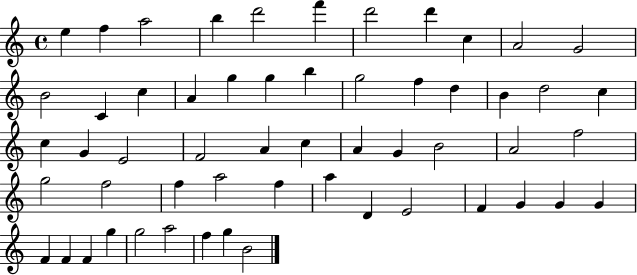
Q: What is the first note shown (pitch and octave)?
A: E5